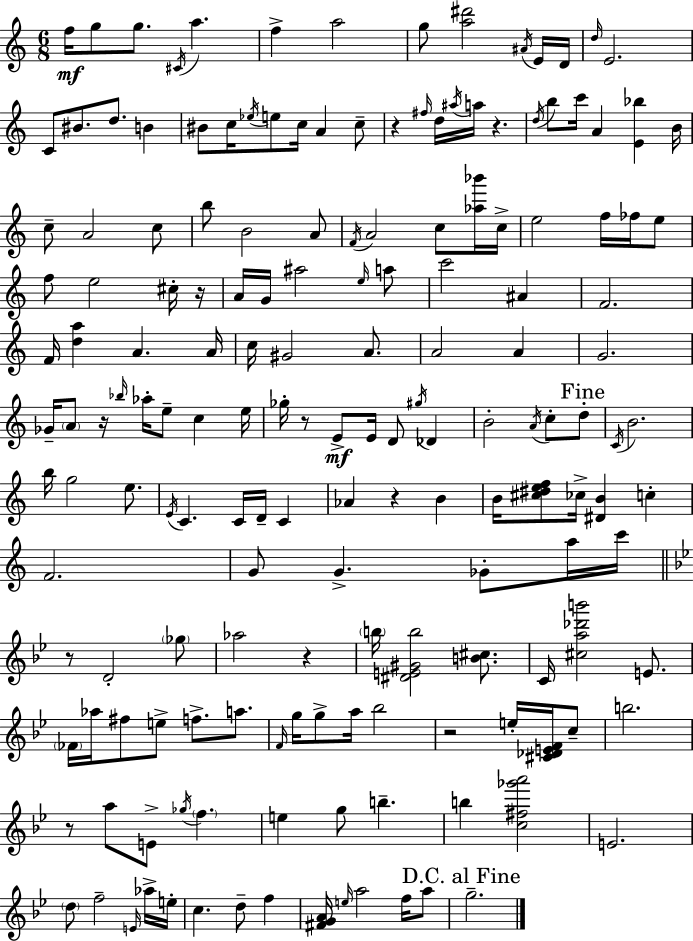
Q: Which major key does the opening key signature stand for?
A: C major